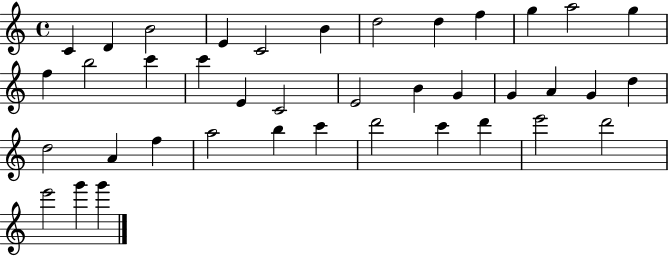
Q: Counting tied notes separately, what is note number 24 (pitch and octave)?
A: G4